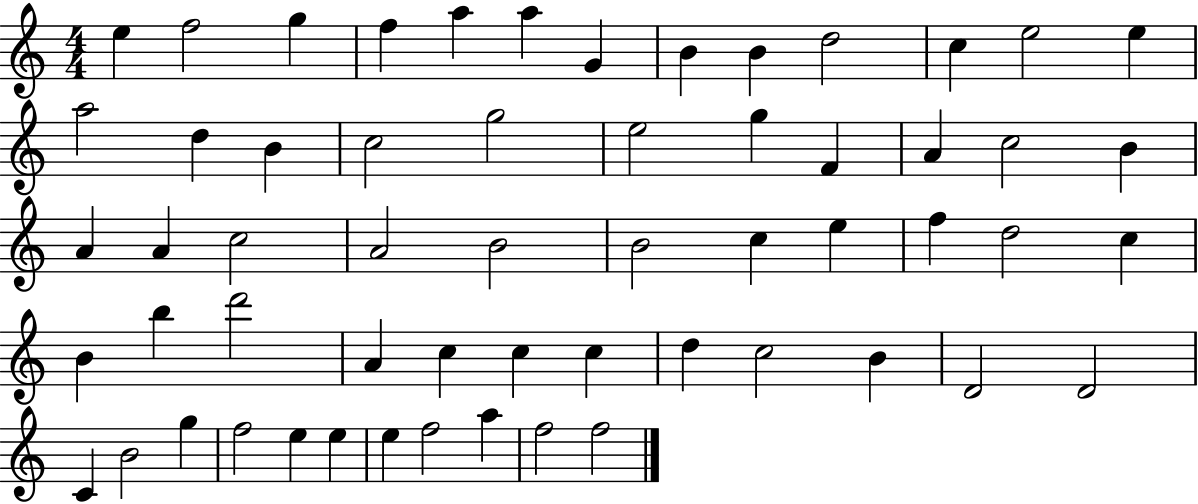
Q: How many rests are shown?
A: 0